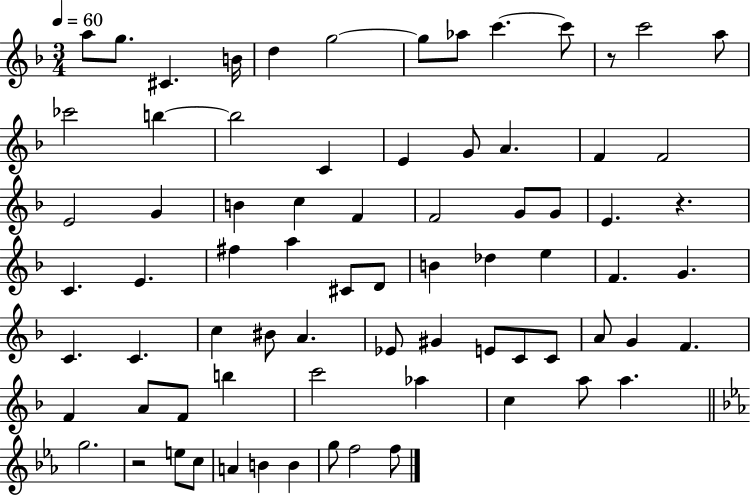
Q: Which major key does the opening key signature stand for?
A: F major